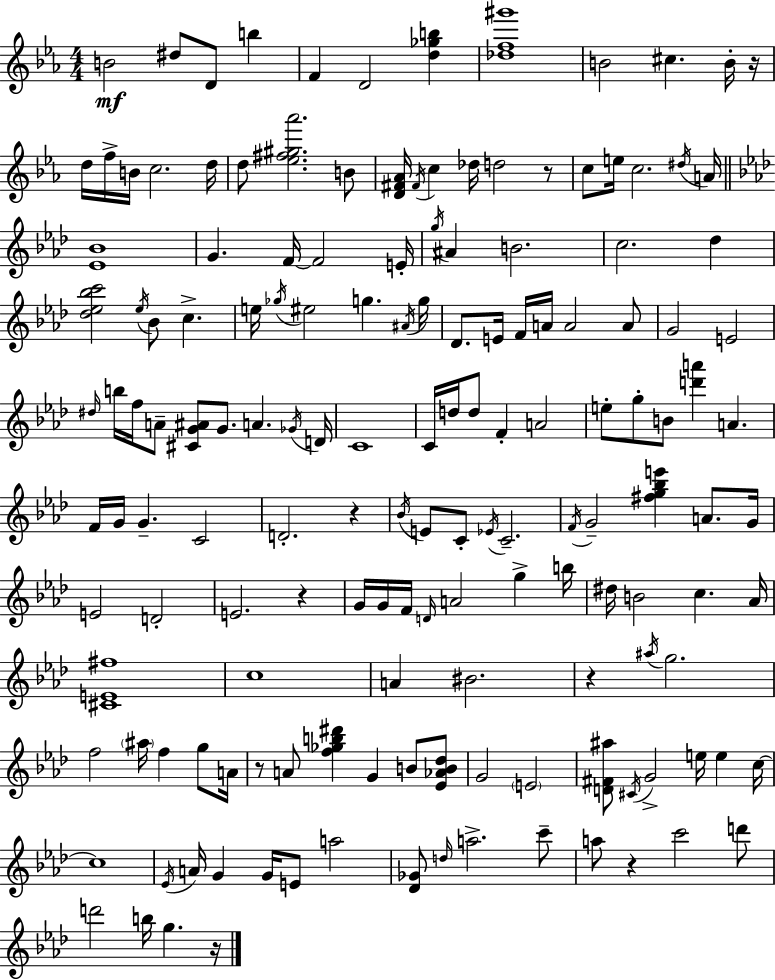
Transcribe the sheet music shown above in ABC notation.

X:1
T:
M:4/4
L:1/8
K:Cm
!mf!=B4 ^d =D =b2 | F2 D4 [d_g=b]2 | [_df^g']8 | =B4 ^c3 .=B/2 z/2 |
d/2 !accent!f/2 =B/2 c6 d/2 | d [e^f^ga']6 =B | [D^FA]/2 {/^F/2} c2 _d/2 =d4 z | c =e/2 c6 {/^d/2} =A/2 ||
K:Ab
[EB]8 | G3 F/2- F4 .=E/2 | {/g/2} ^A2 =B6 | c6 d2 |
[debc']4 {/e/2} B !accent!c3 | =e/2 {/_g/2} ^e4 =g3 {/^A/2} =g/2 | D3/2 =E/2 F/2 =A/2 =A4 =A | G4 =E4 |
{^d/2} =b/2 f/2 !tenuto!=A [^CG^A] G3/2 =A3 {/_G/2} =D/2 | C8 | C/2 =d/2 =d .F2 =A4 | .=e .g =B [=d'=a']2 =A3 |
F/2 G/2 !tenuto!G3 C4 | .=D6 z2 | {/B/2} =E .C {/_E/2} !tenuto!C6 | {/F/2} !tenuto!G4 [^fgb=e']2 =A3/2 G/2 |
=E4 .=D4 | =E6 z2 | G/2 G/2 F/2 {=D/2} =A4 !accent!g2 =b/2 | ^d/2 =B4 c3 A/2 |
[^C=E^f]8 | c8 | =A2 ^B6 | z2 {/^a/2} g6 |
f4 ^a/2 f2 g =A/2 | z =A [f_g=b^d']2 =G2 =B [E_A=B_d] | G4 =E4 | [=D^F^a] {/^C/2} !accent!G4 =e/2 =e2 =c/2- |
c8 | {/E/2} =A/2 G2 G/2 =E =a4 | [D_G] {=d/2} !accent!=a6 !tenuto!c' | =a z2 c'4 =d' |
=d'4 =b/2 g3 z/2 |]